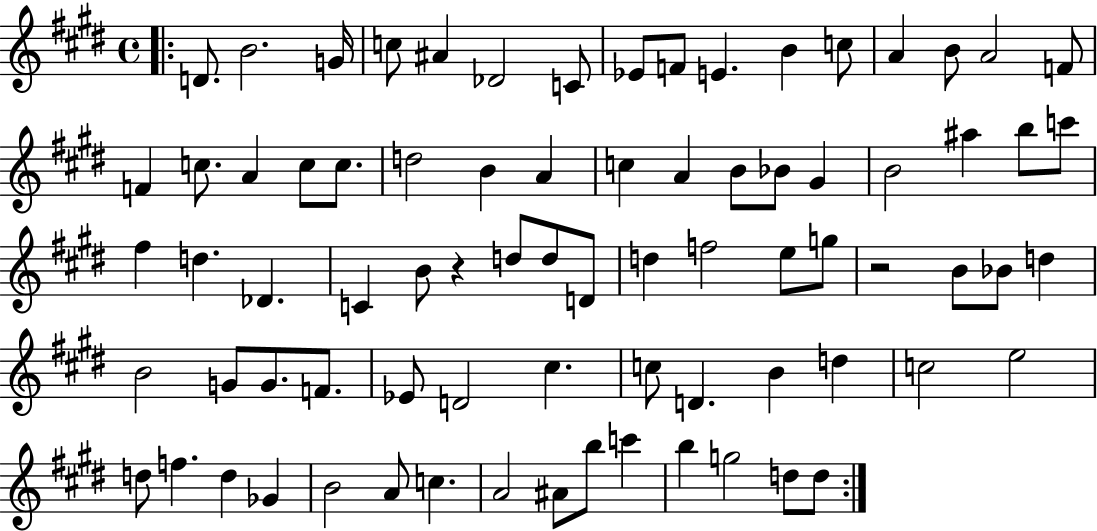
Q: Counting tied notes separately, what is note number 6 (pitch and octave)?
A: Db4